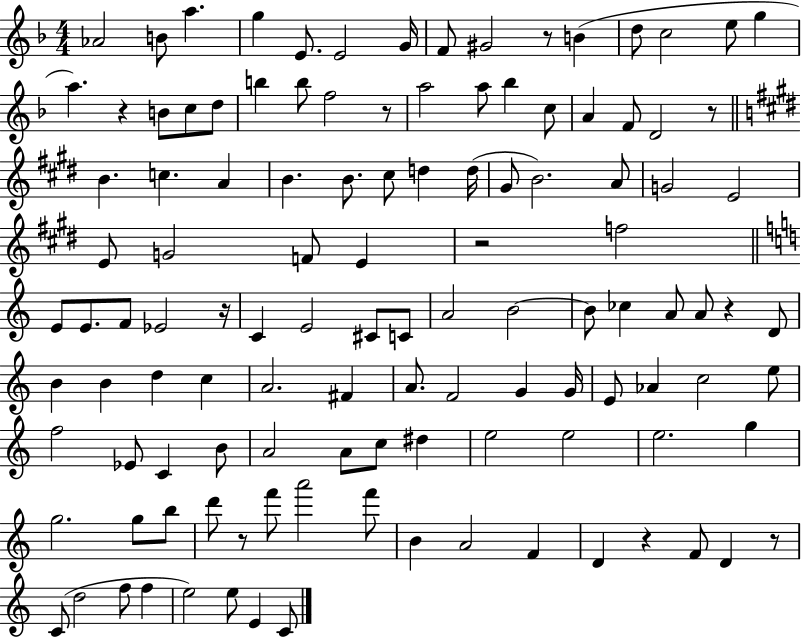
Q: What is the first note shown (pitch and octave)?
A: Ab4